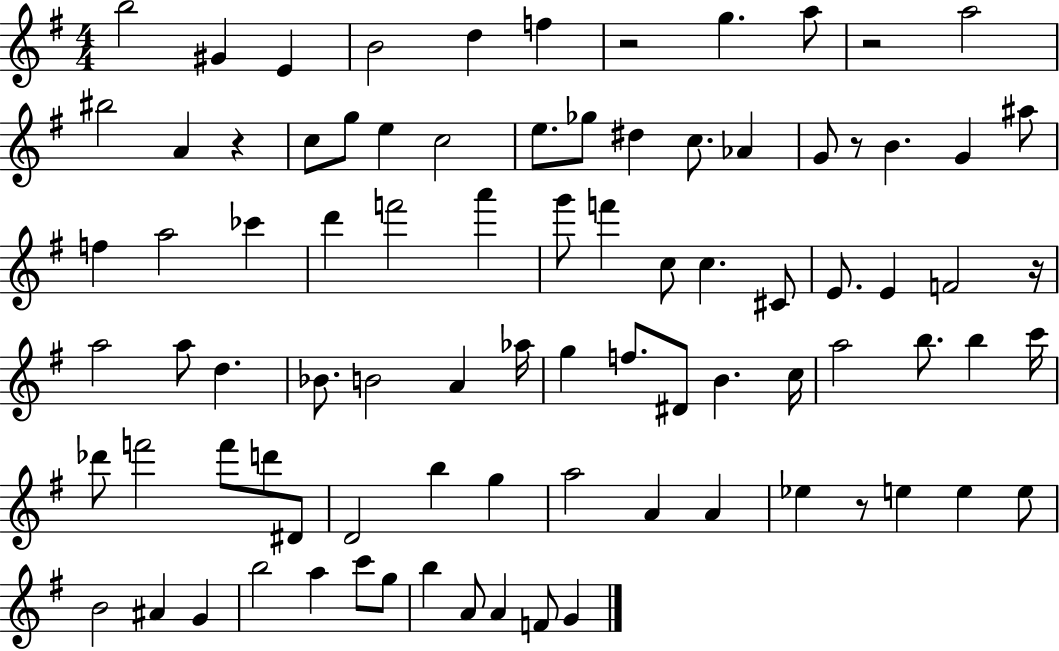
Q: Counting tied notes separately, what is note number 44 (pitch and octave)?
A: A4